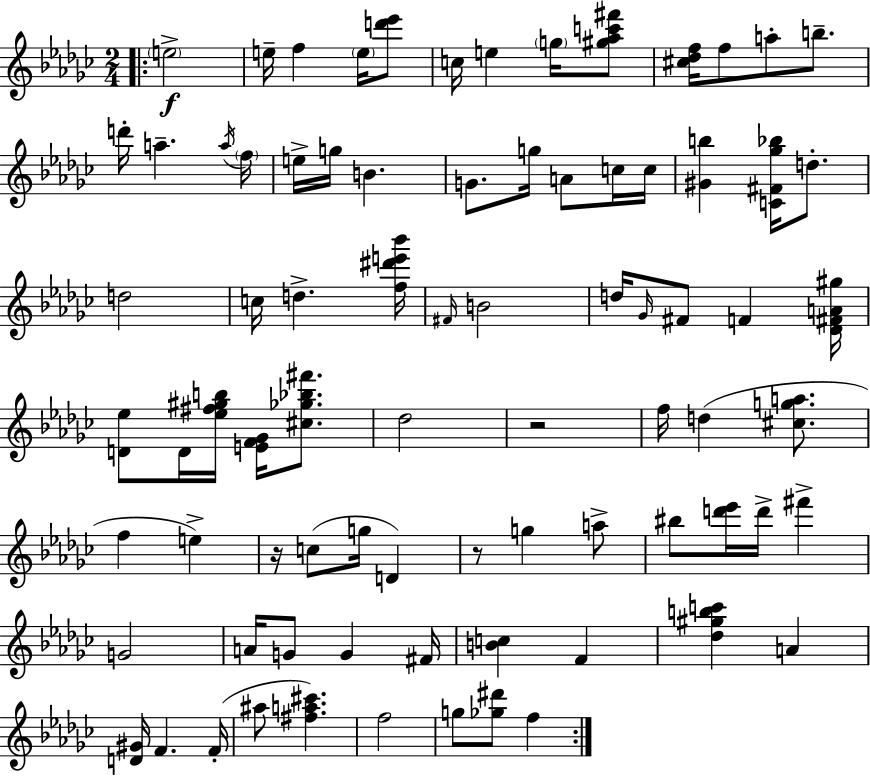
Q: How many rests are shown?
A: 3